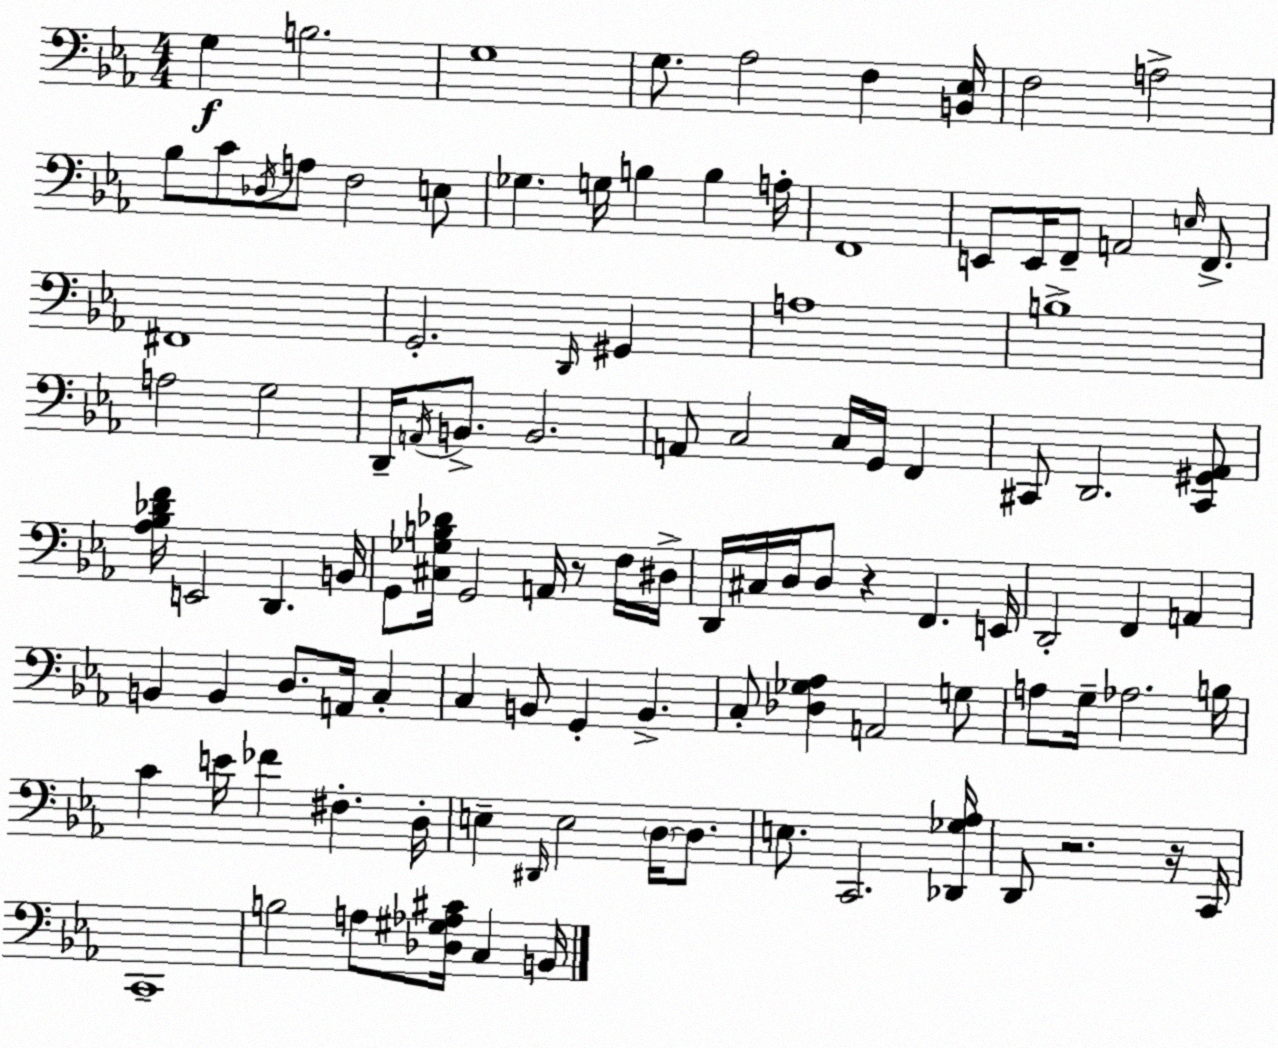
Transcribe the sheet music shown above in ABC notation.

X:1
T:
M:4/4
L:1/8
K:Cm clef=bass
!f!G,2 =B,6 | G,8 | G,3/2 A,4 F,2 [=B,,E,]/2 | F,4 !accent!=A,4 |
B, C {/_D,/2} =A, F,4 =E, | _G,3 =G,/2 =B,2 =B,2 .=A,/2 | F,,8 | =E,, =E,,/2 !tenuto!F,, =A,,4 {=E,/2} !accent!F,,3/2 |
^F,,8 | .G,,6 {D,,/2} ^G,,2 | =A,8 | !accent!=B,8 |
=A,4 G,4 | !tenuto!D,,/2 {/=A,,/2} !accent!=B,,3/2 =B,,6 | =A,, C,4 C,/2 G,,/2 F,,2 | ^C,, D,,6 [^C,,^G,,A,,] |
[A,B,_DF]/2 =E,,4 =D,,3 =B,,/2 | G,, [^C,_G,=B,_D]/2 =G,,4 =A,,/2 z F,/2 !accent!^D,/2 | D,,/2 ^C,/2 D,/2 D, z2 F,,3 =E,,/2 | .D,,4 F,,2 =A,,2 |
=B,,2 =B,,2 D,3/2 =A,,/2 .C,2 | C,2 =B,, .G,,2 !accent!=B,,3 | .C, [_D,_G,A,]2 =A,,4 =G, | =A, !tenuto!G,/2 _A,6 =B,/2 |
C2 =E/2 _F2 .^F,3 .D,/2 | !tenuto!=E,2 {^D,,/2} =E,4 =D,/2- =D,3/2 | =E,3/2 C,,6 [_D,,_G,A,]/2 | D,, z6 z/2 C,,/2 |
!tenuto!C,,8 | =B,4 =A, [_D,^G,_A,^C]/2 =C,2 =B,,/2 |]